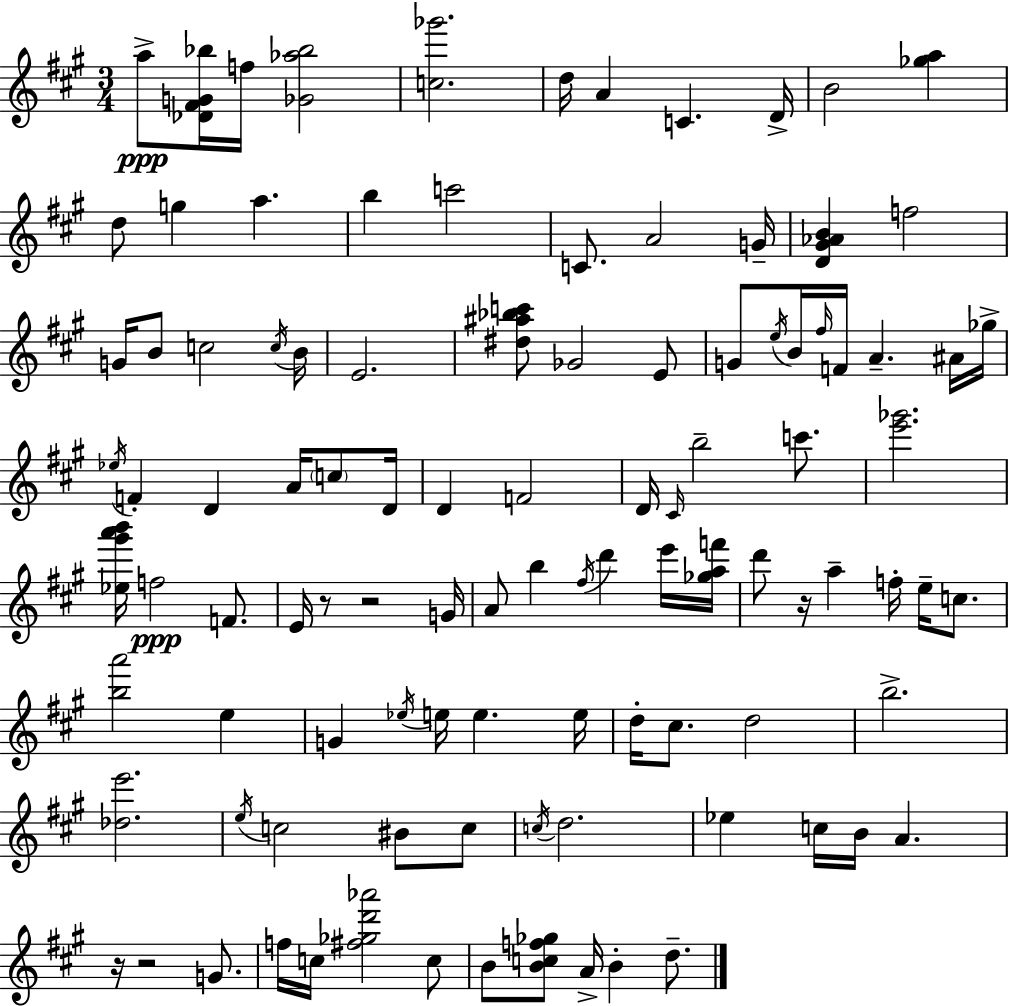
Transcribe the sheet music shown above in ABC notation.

X:1
T:
M:3/4
L:1/8
K:A
!ppp!!accent!a [_DF=G_b]/2 =f/2 [_G_a_b]4 | [=c_g']6 | d/2 A2 =C3 !accent!D/2 | B4 [_ga]2 |
d =g2 a3 | b2 =c'4 | =C3/2 A4 !tenuto!=G/2 | [DG_AB]2 =f4 |
=G/2 B =c4 {/=c/2} B/2 | E6 | [^d^a_b=c'] _G4 E | =G {/e/2} B/2 {f/2} =F/2 !tenuto!A3 ^A/2 !accent!_g/2 |
{/_e/2} .=F2 D2 A/2 =c D/2 | D2 =F4 | D/2 {C/2} !tenuto!b4 =c'3/2 | [e'_g']6 |
[_eg'a'b']/2 !ppp!=f4 =F3/2 | E/2 z z4 =G/2 | A b2 {/f/2} d'2 e'/2 [_ga=f']/2 | d' z/2 !tenuto!a2 .=f/2 !tenuto!e/2 =c3/2 |
[ba']4 e2 | =G2 {/_e/2} =e/2 =e3 =e/2 | .d/2 c3/2 d4 | !accent!b6 |
[_de']6 | {/e/2} =c4 ^B =c | {/=c/2} d6 | _e2 =c/2 B/2 A3 |
z/2 z4 =G3/2 | =f/2 =c/2 [^f_gd'_a']4 =c | B [B=c=f_g] !accent!A/2 .B2 !tenuto!d3/2 |]